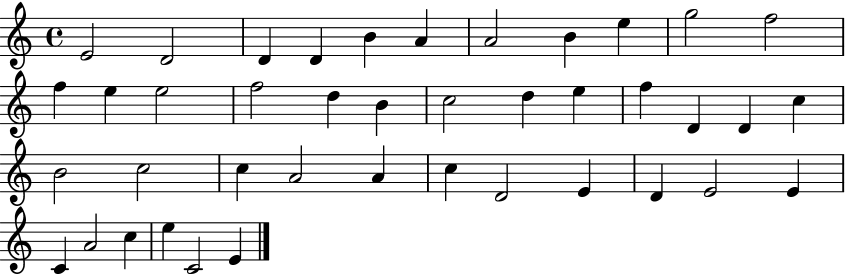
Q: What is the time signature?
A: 4/4